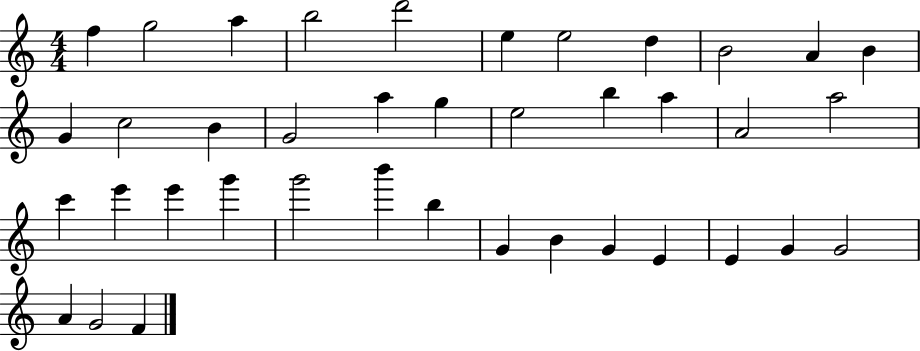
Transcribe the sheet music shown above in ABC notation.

X:1
T:
M:4/4
L:1/8
K:C
f2 g4 a2 | b4 d'4 | e2 e4 d2 | B4 A2 B2 |
G2 c4 B2 | G4 a2 g2 | e4 b2 a2 | A4 a4 |
c'2 e'2 e'2 g'2 | g'4 b'2 b2 | G2 B2 G2 E2 | E2 G2 G4 |
A2 G4 F2 |]